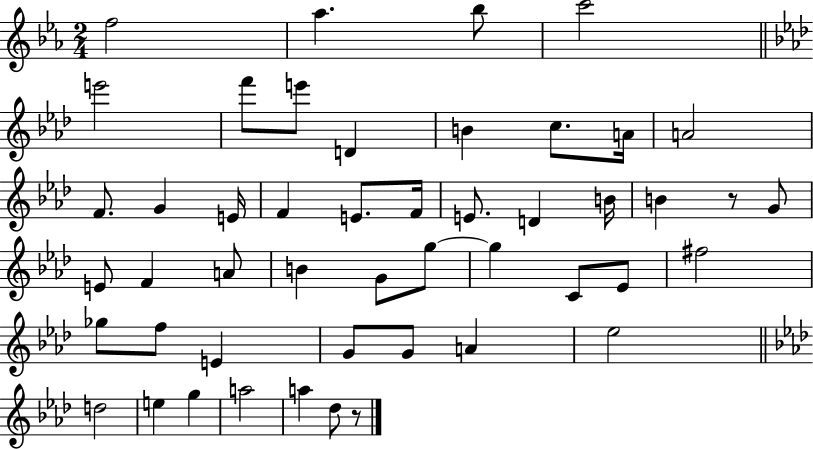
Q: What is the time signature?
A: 2/4